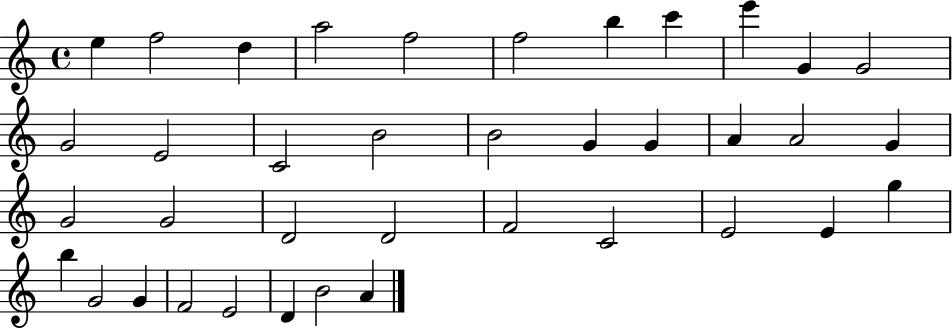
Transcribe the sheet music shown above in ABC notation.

X:1
T:
M:C
L:1/8
K:C
e2 f4 d2 | a4 f4 | f4 b2 c'2 | e'2 G2 G4 |
G4 E4 | C4 B4 | B4 G2 G2 | A2 A4 G2 |
G4 G4 | D4 D4 | F4 C4 | E4 E2 g2 |
b2 G4 G2 | F4 E4 | D2 B4 A2 |]